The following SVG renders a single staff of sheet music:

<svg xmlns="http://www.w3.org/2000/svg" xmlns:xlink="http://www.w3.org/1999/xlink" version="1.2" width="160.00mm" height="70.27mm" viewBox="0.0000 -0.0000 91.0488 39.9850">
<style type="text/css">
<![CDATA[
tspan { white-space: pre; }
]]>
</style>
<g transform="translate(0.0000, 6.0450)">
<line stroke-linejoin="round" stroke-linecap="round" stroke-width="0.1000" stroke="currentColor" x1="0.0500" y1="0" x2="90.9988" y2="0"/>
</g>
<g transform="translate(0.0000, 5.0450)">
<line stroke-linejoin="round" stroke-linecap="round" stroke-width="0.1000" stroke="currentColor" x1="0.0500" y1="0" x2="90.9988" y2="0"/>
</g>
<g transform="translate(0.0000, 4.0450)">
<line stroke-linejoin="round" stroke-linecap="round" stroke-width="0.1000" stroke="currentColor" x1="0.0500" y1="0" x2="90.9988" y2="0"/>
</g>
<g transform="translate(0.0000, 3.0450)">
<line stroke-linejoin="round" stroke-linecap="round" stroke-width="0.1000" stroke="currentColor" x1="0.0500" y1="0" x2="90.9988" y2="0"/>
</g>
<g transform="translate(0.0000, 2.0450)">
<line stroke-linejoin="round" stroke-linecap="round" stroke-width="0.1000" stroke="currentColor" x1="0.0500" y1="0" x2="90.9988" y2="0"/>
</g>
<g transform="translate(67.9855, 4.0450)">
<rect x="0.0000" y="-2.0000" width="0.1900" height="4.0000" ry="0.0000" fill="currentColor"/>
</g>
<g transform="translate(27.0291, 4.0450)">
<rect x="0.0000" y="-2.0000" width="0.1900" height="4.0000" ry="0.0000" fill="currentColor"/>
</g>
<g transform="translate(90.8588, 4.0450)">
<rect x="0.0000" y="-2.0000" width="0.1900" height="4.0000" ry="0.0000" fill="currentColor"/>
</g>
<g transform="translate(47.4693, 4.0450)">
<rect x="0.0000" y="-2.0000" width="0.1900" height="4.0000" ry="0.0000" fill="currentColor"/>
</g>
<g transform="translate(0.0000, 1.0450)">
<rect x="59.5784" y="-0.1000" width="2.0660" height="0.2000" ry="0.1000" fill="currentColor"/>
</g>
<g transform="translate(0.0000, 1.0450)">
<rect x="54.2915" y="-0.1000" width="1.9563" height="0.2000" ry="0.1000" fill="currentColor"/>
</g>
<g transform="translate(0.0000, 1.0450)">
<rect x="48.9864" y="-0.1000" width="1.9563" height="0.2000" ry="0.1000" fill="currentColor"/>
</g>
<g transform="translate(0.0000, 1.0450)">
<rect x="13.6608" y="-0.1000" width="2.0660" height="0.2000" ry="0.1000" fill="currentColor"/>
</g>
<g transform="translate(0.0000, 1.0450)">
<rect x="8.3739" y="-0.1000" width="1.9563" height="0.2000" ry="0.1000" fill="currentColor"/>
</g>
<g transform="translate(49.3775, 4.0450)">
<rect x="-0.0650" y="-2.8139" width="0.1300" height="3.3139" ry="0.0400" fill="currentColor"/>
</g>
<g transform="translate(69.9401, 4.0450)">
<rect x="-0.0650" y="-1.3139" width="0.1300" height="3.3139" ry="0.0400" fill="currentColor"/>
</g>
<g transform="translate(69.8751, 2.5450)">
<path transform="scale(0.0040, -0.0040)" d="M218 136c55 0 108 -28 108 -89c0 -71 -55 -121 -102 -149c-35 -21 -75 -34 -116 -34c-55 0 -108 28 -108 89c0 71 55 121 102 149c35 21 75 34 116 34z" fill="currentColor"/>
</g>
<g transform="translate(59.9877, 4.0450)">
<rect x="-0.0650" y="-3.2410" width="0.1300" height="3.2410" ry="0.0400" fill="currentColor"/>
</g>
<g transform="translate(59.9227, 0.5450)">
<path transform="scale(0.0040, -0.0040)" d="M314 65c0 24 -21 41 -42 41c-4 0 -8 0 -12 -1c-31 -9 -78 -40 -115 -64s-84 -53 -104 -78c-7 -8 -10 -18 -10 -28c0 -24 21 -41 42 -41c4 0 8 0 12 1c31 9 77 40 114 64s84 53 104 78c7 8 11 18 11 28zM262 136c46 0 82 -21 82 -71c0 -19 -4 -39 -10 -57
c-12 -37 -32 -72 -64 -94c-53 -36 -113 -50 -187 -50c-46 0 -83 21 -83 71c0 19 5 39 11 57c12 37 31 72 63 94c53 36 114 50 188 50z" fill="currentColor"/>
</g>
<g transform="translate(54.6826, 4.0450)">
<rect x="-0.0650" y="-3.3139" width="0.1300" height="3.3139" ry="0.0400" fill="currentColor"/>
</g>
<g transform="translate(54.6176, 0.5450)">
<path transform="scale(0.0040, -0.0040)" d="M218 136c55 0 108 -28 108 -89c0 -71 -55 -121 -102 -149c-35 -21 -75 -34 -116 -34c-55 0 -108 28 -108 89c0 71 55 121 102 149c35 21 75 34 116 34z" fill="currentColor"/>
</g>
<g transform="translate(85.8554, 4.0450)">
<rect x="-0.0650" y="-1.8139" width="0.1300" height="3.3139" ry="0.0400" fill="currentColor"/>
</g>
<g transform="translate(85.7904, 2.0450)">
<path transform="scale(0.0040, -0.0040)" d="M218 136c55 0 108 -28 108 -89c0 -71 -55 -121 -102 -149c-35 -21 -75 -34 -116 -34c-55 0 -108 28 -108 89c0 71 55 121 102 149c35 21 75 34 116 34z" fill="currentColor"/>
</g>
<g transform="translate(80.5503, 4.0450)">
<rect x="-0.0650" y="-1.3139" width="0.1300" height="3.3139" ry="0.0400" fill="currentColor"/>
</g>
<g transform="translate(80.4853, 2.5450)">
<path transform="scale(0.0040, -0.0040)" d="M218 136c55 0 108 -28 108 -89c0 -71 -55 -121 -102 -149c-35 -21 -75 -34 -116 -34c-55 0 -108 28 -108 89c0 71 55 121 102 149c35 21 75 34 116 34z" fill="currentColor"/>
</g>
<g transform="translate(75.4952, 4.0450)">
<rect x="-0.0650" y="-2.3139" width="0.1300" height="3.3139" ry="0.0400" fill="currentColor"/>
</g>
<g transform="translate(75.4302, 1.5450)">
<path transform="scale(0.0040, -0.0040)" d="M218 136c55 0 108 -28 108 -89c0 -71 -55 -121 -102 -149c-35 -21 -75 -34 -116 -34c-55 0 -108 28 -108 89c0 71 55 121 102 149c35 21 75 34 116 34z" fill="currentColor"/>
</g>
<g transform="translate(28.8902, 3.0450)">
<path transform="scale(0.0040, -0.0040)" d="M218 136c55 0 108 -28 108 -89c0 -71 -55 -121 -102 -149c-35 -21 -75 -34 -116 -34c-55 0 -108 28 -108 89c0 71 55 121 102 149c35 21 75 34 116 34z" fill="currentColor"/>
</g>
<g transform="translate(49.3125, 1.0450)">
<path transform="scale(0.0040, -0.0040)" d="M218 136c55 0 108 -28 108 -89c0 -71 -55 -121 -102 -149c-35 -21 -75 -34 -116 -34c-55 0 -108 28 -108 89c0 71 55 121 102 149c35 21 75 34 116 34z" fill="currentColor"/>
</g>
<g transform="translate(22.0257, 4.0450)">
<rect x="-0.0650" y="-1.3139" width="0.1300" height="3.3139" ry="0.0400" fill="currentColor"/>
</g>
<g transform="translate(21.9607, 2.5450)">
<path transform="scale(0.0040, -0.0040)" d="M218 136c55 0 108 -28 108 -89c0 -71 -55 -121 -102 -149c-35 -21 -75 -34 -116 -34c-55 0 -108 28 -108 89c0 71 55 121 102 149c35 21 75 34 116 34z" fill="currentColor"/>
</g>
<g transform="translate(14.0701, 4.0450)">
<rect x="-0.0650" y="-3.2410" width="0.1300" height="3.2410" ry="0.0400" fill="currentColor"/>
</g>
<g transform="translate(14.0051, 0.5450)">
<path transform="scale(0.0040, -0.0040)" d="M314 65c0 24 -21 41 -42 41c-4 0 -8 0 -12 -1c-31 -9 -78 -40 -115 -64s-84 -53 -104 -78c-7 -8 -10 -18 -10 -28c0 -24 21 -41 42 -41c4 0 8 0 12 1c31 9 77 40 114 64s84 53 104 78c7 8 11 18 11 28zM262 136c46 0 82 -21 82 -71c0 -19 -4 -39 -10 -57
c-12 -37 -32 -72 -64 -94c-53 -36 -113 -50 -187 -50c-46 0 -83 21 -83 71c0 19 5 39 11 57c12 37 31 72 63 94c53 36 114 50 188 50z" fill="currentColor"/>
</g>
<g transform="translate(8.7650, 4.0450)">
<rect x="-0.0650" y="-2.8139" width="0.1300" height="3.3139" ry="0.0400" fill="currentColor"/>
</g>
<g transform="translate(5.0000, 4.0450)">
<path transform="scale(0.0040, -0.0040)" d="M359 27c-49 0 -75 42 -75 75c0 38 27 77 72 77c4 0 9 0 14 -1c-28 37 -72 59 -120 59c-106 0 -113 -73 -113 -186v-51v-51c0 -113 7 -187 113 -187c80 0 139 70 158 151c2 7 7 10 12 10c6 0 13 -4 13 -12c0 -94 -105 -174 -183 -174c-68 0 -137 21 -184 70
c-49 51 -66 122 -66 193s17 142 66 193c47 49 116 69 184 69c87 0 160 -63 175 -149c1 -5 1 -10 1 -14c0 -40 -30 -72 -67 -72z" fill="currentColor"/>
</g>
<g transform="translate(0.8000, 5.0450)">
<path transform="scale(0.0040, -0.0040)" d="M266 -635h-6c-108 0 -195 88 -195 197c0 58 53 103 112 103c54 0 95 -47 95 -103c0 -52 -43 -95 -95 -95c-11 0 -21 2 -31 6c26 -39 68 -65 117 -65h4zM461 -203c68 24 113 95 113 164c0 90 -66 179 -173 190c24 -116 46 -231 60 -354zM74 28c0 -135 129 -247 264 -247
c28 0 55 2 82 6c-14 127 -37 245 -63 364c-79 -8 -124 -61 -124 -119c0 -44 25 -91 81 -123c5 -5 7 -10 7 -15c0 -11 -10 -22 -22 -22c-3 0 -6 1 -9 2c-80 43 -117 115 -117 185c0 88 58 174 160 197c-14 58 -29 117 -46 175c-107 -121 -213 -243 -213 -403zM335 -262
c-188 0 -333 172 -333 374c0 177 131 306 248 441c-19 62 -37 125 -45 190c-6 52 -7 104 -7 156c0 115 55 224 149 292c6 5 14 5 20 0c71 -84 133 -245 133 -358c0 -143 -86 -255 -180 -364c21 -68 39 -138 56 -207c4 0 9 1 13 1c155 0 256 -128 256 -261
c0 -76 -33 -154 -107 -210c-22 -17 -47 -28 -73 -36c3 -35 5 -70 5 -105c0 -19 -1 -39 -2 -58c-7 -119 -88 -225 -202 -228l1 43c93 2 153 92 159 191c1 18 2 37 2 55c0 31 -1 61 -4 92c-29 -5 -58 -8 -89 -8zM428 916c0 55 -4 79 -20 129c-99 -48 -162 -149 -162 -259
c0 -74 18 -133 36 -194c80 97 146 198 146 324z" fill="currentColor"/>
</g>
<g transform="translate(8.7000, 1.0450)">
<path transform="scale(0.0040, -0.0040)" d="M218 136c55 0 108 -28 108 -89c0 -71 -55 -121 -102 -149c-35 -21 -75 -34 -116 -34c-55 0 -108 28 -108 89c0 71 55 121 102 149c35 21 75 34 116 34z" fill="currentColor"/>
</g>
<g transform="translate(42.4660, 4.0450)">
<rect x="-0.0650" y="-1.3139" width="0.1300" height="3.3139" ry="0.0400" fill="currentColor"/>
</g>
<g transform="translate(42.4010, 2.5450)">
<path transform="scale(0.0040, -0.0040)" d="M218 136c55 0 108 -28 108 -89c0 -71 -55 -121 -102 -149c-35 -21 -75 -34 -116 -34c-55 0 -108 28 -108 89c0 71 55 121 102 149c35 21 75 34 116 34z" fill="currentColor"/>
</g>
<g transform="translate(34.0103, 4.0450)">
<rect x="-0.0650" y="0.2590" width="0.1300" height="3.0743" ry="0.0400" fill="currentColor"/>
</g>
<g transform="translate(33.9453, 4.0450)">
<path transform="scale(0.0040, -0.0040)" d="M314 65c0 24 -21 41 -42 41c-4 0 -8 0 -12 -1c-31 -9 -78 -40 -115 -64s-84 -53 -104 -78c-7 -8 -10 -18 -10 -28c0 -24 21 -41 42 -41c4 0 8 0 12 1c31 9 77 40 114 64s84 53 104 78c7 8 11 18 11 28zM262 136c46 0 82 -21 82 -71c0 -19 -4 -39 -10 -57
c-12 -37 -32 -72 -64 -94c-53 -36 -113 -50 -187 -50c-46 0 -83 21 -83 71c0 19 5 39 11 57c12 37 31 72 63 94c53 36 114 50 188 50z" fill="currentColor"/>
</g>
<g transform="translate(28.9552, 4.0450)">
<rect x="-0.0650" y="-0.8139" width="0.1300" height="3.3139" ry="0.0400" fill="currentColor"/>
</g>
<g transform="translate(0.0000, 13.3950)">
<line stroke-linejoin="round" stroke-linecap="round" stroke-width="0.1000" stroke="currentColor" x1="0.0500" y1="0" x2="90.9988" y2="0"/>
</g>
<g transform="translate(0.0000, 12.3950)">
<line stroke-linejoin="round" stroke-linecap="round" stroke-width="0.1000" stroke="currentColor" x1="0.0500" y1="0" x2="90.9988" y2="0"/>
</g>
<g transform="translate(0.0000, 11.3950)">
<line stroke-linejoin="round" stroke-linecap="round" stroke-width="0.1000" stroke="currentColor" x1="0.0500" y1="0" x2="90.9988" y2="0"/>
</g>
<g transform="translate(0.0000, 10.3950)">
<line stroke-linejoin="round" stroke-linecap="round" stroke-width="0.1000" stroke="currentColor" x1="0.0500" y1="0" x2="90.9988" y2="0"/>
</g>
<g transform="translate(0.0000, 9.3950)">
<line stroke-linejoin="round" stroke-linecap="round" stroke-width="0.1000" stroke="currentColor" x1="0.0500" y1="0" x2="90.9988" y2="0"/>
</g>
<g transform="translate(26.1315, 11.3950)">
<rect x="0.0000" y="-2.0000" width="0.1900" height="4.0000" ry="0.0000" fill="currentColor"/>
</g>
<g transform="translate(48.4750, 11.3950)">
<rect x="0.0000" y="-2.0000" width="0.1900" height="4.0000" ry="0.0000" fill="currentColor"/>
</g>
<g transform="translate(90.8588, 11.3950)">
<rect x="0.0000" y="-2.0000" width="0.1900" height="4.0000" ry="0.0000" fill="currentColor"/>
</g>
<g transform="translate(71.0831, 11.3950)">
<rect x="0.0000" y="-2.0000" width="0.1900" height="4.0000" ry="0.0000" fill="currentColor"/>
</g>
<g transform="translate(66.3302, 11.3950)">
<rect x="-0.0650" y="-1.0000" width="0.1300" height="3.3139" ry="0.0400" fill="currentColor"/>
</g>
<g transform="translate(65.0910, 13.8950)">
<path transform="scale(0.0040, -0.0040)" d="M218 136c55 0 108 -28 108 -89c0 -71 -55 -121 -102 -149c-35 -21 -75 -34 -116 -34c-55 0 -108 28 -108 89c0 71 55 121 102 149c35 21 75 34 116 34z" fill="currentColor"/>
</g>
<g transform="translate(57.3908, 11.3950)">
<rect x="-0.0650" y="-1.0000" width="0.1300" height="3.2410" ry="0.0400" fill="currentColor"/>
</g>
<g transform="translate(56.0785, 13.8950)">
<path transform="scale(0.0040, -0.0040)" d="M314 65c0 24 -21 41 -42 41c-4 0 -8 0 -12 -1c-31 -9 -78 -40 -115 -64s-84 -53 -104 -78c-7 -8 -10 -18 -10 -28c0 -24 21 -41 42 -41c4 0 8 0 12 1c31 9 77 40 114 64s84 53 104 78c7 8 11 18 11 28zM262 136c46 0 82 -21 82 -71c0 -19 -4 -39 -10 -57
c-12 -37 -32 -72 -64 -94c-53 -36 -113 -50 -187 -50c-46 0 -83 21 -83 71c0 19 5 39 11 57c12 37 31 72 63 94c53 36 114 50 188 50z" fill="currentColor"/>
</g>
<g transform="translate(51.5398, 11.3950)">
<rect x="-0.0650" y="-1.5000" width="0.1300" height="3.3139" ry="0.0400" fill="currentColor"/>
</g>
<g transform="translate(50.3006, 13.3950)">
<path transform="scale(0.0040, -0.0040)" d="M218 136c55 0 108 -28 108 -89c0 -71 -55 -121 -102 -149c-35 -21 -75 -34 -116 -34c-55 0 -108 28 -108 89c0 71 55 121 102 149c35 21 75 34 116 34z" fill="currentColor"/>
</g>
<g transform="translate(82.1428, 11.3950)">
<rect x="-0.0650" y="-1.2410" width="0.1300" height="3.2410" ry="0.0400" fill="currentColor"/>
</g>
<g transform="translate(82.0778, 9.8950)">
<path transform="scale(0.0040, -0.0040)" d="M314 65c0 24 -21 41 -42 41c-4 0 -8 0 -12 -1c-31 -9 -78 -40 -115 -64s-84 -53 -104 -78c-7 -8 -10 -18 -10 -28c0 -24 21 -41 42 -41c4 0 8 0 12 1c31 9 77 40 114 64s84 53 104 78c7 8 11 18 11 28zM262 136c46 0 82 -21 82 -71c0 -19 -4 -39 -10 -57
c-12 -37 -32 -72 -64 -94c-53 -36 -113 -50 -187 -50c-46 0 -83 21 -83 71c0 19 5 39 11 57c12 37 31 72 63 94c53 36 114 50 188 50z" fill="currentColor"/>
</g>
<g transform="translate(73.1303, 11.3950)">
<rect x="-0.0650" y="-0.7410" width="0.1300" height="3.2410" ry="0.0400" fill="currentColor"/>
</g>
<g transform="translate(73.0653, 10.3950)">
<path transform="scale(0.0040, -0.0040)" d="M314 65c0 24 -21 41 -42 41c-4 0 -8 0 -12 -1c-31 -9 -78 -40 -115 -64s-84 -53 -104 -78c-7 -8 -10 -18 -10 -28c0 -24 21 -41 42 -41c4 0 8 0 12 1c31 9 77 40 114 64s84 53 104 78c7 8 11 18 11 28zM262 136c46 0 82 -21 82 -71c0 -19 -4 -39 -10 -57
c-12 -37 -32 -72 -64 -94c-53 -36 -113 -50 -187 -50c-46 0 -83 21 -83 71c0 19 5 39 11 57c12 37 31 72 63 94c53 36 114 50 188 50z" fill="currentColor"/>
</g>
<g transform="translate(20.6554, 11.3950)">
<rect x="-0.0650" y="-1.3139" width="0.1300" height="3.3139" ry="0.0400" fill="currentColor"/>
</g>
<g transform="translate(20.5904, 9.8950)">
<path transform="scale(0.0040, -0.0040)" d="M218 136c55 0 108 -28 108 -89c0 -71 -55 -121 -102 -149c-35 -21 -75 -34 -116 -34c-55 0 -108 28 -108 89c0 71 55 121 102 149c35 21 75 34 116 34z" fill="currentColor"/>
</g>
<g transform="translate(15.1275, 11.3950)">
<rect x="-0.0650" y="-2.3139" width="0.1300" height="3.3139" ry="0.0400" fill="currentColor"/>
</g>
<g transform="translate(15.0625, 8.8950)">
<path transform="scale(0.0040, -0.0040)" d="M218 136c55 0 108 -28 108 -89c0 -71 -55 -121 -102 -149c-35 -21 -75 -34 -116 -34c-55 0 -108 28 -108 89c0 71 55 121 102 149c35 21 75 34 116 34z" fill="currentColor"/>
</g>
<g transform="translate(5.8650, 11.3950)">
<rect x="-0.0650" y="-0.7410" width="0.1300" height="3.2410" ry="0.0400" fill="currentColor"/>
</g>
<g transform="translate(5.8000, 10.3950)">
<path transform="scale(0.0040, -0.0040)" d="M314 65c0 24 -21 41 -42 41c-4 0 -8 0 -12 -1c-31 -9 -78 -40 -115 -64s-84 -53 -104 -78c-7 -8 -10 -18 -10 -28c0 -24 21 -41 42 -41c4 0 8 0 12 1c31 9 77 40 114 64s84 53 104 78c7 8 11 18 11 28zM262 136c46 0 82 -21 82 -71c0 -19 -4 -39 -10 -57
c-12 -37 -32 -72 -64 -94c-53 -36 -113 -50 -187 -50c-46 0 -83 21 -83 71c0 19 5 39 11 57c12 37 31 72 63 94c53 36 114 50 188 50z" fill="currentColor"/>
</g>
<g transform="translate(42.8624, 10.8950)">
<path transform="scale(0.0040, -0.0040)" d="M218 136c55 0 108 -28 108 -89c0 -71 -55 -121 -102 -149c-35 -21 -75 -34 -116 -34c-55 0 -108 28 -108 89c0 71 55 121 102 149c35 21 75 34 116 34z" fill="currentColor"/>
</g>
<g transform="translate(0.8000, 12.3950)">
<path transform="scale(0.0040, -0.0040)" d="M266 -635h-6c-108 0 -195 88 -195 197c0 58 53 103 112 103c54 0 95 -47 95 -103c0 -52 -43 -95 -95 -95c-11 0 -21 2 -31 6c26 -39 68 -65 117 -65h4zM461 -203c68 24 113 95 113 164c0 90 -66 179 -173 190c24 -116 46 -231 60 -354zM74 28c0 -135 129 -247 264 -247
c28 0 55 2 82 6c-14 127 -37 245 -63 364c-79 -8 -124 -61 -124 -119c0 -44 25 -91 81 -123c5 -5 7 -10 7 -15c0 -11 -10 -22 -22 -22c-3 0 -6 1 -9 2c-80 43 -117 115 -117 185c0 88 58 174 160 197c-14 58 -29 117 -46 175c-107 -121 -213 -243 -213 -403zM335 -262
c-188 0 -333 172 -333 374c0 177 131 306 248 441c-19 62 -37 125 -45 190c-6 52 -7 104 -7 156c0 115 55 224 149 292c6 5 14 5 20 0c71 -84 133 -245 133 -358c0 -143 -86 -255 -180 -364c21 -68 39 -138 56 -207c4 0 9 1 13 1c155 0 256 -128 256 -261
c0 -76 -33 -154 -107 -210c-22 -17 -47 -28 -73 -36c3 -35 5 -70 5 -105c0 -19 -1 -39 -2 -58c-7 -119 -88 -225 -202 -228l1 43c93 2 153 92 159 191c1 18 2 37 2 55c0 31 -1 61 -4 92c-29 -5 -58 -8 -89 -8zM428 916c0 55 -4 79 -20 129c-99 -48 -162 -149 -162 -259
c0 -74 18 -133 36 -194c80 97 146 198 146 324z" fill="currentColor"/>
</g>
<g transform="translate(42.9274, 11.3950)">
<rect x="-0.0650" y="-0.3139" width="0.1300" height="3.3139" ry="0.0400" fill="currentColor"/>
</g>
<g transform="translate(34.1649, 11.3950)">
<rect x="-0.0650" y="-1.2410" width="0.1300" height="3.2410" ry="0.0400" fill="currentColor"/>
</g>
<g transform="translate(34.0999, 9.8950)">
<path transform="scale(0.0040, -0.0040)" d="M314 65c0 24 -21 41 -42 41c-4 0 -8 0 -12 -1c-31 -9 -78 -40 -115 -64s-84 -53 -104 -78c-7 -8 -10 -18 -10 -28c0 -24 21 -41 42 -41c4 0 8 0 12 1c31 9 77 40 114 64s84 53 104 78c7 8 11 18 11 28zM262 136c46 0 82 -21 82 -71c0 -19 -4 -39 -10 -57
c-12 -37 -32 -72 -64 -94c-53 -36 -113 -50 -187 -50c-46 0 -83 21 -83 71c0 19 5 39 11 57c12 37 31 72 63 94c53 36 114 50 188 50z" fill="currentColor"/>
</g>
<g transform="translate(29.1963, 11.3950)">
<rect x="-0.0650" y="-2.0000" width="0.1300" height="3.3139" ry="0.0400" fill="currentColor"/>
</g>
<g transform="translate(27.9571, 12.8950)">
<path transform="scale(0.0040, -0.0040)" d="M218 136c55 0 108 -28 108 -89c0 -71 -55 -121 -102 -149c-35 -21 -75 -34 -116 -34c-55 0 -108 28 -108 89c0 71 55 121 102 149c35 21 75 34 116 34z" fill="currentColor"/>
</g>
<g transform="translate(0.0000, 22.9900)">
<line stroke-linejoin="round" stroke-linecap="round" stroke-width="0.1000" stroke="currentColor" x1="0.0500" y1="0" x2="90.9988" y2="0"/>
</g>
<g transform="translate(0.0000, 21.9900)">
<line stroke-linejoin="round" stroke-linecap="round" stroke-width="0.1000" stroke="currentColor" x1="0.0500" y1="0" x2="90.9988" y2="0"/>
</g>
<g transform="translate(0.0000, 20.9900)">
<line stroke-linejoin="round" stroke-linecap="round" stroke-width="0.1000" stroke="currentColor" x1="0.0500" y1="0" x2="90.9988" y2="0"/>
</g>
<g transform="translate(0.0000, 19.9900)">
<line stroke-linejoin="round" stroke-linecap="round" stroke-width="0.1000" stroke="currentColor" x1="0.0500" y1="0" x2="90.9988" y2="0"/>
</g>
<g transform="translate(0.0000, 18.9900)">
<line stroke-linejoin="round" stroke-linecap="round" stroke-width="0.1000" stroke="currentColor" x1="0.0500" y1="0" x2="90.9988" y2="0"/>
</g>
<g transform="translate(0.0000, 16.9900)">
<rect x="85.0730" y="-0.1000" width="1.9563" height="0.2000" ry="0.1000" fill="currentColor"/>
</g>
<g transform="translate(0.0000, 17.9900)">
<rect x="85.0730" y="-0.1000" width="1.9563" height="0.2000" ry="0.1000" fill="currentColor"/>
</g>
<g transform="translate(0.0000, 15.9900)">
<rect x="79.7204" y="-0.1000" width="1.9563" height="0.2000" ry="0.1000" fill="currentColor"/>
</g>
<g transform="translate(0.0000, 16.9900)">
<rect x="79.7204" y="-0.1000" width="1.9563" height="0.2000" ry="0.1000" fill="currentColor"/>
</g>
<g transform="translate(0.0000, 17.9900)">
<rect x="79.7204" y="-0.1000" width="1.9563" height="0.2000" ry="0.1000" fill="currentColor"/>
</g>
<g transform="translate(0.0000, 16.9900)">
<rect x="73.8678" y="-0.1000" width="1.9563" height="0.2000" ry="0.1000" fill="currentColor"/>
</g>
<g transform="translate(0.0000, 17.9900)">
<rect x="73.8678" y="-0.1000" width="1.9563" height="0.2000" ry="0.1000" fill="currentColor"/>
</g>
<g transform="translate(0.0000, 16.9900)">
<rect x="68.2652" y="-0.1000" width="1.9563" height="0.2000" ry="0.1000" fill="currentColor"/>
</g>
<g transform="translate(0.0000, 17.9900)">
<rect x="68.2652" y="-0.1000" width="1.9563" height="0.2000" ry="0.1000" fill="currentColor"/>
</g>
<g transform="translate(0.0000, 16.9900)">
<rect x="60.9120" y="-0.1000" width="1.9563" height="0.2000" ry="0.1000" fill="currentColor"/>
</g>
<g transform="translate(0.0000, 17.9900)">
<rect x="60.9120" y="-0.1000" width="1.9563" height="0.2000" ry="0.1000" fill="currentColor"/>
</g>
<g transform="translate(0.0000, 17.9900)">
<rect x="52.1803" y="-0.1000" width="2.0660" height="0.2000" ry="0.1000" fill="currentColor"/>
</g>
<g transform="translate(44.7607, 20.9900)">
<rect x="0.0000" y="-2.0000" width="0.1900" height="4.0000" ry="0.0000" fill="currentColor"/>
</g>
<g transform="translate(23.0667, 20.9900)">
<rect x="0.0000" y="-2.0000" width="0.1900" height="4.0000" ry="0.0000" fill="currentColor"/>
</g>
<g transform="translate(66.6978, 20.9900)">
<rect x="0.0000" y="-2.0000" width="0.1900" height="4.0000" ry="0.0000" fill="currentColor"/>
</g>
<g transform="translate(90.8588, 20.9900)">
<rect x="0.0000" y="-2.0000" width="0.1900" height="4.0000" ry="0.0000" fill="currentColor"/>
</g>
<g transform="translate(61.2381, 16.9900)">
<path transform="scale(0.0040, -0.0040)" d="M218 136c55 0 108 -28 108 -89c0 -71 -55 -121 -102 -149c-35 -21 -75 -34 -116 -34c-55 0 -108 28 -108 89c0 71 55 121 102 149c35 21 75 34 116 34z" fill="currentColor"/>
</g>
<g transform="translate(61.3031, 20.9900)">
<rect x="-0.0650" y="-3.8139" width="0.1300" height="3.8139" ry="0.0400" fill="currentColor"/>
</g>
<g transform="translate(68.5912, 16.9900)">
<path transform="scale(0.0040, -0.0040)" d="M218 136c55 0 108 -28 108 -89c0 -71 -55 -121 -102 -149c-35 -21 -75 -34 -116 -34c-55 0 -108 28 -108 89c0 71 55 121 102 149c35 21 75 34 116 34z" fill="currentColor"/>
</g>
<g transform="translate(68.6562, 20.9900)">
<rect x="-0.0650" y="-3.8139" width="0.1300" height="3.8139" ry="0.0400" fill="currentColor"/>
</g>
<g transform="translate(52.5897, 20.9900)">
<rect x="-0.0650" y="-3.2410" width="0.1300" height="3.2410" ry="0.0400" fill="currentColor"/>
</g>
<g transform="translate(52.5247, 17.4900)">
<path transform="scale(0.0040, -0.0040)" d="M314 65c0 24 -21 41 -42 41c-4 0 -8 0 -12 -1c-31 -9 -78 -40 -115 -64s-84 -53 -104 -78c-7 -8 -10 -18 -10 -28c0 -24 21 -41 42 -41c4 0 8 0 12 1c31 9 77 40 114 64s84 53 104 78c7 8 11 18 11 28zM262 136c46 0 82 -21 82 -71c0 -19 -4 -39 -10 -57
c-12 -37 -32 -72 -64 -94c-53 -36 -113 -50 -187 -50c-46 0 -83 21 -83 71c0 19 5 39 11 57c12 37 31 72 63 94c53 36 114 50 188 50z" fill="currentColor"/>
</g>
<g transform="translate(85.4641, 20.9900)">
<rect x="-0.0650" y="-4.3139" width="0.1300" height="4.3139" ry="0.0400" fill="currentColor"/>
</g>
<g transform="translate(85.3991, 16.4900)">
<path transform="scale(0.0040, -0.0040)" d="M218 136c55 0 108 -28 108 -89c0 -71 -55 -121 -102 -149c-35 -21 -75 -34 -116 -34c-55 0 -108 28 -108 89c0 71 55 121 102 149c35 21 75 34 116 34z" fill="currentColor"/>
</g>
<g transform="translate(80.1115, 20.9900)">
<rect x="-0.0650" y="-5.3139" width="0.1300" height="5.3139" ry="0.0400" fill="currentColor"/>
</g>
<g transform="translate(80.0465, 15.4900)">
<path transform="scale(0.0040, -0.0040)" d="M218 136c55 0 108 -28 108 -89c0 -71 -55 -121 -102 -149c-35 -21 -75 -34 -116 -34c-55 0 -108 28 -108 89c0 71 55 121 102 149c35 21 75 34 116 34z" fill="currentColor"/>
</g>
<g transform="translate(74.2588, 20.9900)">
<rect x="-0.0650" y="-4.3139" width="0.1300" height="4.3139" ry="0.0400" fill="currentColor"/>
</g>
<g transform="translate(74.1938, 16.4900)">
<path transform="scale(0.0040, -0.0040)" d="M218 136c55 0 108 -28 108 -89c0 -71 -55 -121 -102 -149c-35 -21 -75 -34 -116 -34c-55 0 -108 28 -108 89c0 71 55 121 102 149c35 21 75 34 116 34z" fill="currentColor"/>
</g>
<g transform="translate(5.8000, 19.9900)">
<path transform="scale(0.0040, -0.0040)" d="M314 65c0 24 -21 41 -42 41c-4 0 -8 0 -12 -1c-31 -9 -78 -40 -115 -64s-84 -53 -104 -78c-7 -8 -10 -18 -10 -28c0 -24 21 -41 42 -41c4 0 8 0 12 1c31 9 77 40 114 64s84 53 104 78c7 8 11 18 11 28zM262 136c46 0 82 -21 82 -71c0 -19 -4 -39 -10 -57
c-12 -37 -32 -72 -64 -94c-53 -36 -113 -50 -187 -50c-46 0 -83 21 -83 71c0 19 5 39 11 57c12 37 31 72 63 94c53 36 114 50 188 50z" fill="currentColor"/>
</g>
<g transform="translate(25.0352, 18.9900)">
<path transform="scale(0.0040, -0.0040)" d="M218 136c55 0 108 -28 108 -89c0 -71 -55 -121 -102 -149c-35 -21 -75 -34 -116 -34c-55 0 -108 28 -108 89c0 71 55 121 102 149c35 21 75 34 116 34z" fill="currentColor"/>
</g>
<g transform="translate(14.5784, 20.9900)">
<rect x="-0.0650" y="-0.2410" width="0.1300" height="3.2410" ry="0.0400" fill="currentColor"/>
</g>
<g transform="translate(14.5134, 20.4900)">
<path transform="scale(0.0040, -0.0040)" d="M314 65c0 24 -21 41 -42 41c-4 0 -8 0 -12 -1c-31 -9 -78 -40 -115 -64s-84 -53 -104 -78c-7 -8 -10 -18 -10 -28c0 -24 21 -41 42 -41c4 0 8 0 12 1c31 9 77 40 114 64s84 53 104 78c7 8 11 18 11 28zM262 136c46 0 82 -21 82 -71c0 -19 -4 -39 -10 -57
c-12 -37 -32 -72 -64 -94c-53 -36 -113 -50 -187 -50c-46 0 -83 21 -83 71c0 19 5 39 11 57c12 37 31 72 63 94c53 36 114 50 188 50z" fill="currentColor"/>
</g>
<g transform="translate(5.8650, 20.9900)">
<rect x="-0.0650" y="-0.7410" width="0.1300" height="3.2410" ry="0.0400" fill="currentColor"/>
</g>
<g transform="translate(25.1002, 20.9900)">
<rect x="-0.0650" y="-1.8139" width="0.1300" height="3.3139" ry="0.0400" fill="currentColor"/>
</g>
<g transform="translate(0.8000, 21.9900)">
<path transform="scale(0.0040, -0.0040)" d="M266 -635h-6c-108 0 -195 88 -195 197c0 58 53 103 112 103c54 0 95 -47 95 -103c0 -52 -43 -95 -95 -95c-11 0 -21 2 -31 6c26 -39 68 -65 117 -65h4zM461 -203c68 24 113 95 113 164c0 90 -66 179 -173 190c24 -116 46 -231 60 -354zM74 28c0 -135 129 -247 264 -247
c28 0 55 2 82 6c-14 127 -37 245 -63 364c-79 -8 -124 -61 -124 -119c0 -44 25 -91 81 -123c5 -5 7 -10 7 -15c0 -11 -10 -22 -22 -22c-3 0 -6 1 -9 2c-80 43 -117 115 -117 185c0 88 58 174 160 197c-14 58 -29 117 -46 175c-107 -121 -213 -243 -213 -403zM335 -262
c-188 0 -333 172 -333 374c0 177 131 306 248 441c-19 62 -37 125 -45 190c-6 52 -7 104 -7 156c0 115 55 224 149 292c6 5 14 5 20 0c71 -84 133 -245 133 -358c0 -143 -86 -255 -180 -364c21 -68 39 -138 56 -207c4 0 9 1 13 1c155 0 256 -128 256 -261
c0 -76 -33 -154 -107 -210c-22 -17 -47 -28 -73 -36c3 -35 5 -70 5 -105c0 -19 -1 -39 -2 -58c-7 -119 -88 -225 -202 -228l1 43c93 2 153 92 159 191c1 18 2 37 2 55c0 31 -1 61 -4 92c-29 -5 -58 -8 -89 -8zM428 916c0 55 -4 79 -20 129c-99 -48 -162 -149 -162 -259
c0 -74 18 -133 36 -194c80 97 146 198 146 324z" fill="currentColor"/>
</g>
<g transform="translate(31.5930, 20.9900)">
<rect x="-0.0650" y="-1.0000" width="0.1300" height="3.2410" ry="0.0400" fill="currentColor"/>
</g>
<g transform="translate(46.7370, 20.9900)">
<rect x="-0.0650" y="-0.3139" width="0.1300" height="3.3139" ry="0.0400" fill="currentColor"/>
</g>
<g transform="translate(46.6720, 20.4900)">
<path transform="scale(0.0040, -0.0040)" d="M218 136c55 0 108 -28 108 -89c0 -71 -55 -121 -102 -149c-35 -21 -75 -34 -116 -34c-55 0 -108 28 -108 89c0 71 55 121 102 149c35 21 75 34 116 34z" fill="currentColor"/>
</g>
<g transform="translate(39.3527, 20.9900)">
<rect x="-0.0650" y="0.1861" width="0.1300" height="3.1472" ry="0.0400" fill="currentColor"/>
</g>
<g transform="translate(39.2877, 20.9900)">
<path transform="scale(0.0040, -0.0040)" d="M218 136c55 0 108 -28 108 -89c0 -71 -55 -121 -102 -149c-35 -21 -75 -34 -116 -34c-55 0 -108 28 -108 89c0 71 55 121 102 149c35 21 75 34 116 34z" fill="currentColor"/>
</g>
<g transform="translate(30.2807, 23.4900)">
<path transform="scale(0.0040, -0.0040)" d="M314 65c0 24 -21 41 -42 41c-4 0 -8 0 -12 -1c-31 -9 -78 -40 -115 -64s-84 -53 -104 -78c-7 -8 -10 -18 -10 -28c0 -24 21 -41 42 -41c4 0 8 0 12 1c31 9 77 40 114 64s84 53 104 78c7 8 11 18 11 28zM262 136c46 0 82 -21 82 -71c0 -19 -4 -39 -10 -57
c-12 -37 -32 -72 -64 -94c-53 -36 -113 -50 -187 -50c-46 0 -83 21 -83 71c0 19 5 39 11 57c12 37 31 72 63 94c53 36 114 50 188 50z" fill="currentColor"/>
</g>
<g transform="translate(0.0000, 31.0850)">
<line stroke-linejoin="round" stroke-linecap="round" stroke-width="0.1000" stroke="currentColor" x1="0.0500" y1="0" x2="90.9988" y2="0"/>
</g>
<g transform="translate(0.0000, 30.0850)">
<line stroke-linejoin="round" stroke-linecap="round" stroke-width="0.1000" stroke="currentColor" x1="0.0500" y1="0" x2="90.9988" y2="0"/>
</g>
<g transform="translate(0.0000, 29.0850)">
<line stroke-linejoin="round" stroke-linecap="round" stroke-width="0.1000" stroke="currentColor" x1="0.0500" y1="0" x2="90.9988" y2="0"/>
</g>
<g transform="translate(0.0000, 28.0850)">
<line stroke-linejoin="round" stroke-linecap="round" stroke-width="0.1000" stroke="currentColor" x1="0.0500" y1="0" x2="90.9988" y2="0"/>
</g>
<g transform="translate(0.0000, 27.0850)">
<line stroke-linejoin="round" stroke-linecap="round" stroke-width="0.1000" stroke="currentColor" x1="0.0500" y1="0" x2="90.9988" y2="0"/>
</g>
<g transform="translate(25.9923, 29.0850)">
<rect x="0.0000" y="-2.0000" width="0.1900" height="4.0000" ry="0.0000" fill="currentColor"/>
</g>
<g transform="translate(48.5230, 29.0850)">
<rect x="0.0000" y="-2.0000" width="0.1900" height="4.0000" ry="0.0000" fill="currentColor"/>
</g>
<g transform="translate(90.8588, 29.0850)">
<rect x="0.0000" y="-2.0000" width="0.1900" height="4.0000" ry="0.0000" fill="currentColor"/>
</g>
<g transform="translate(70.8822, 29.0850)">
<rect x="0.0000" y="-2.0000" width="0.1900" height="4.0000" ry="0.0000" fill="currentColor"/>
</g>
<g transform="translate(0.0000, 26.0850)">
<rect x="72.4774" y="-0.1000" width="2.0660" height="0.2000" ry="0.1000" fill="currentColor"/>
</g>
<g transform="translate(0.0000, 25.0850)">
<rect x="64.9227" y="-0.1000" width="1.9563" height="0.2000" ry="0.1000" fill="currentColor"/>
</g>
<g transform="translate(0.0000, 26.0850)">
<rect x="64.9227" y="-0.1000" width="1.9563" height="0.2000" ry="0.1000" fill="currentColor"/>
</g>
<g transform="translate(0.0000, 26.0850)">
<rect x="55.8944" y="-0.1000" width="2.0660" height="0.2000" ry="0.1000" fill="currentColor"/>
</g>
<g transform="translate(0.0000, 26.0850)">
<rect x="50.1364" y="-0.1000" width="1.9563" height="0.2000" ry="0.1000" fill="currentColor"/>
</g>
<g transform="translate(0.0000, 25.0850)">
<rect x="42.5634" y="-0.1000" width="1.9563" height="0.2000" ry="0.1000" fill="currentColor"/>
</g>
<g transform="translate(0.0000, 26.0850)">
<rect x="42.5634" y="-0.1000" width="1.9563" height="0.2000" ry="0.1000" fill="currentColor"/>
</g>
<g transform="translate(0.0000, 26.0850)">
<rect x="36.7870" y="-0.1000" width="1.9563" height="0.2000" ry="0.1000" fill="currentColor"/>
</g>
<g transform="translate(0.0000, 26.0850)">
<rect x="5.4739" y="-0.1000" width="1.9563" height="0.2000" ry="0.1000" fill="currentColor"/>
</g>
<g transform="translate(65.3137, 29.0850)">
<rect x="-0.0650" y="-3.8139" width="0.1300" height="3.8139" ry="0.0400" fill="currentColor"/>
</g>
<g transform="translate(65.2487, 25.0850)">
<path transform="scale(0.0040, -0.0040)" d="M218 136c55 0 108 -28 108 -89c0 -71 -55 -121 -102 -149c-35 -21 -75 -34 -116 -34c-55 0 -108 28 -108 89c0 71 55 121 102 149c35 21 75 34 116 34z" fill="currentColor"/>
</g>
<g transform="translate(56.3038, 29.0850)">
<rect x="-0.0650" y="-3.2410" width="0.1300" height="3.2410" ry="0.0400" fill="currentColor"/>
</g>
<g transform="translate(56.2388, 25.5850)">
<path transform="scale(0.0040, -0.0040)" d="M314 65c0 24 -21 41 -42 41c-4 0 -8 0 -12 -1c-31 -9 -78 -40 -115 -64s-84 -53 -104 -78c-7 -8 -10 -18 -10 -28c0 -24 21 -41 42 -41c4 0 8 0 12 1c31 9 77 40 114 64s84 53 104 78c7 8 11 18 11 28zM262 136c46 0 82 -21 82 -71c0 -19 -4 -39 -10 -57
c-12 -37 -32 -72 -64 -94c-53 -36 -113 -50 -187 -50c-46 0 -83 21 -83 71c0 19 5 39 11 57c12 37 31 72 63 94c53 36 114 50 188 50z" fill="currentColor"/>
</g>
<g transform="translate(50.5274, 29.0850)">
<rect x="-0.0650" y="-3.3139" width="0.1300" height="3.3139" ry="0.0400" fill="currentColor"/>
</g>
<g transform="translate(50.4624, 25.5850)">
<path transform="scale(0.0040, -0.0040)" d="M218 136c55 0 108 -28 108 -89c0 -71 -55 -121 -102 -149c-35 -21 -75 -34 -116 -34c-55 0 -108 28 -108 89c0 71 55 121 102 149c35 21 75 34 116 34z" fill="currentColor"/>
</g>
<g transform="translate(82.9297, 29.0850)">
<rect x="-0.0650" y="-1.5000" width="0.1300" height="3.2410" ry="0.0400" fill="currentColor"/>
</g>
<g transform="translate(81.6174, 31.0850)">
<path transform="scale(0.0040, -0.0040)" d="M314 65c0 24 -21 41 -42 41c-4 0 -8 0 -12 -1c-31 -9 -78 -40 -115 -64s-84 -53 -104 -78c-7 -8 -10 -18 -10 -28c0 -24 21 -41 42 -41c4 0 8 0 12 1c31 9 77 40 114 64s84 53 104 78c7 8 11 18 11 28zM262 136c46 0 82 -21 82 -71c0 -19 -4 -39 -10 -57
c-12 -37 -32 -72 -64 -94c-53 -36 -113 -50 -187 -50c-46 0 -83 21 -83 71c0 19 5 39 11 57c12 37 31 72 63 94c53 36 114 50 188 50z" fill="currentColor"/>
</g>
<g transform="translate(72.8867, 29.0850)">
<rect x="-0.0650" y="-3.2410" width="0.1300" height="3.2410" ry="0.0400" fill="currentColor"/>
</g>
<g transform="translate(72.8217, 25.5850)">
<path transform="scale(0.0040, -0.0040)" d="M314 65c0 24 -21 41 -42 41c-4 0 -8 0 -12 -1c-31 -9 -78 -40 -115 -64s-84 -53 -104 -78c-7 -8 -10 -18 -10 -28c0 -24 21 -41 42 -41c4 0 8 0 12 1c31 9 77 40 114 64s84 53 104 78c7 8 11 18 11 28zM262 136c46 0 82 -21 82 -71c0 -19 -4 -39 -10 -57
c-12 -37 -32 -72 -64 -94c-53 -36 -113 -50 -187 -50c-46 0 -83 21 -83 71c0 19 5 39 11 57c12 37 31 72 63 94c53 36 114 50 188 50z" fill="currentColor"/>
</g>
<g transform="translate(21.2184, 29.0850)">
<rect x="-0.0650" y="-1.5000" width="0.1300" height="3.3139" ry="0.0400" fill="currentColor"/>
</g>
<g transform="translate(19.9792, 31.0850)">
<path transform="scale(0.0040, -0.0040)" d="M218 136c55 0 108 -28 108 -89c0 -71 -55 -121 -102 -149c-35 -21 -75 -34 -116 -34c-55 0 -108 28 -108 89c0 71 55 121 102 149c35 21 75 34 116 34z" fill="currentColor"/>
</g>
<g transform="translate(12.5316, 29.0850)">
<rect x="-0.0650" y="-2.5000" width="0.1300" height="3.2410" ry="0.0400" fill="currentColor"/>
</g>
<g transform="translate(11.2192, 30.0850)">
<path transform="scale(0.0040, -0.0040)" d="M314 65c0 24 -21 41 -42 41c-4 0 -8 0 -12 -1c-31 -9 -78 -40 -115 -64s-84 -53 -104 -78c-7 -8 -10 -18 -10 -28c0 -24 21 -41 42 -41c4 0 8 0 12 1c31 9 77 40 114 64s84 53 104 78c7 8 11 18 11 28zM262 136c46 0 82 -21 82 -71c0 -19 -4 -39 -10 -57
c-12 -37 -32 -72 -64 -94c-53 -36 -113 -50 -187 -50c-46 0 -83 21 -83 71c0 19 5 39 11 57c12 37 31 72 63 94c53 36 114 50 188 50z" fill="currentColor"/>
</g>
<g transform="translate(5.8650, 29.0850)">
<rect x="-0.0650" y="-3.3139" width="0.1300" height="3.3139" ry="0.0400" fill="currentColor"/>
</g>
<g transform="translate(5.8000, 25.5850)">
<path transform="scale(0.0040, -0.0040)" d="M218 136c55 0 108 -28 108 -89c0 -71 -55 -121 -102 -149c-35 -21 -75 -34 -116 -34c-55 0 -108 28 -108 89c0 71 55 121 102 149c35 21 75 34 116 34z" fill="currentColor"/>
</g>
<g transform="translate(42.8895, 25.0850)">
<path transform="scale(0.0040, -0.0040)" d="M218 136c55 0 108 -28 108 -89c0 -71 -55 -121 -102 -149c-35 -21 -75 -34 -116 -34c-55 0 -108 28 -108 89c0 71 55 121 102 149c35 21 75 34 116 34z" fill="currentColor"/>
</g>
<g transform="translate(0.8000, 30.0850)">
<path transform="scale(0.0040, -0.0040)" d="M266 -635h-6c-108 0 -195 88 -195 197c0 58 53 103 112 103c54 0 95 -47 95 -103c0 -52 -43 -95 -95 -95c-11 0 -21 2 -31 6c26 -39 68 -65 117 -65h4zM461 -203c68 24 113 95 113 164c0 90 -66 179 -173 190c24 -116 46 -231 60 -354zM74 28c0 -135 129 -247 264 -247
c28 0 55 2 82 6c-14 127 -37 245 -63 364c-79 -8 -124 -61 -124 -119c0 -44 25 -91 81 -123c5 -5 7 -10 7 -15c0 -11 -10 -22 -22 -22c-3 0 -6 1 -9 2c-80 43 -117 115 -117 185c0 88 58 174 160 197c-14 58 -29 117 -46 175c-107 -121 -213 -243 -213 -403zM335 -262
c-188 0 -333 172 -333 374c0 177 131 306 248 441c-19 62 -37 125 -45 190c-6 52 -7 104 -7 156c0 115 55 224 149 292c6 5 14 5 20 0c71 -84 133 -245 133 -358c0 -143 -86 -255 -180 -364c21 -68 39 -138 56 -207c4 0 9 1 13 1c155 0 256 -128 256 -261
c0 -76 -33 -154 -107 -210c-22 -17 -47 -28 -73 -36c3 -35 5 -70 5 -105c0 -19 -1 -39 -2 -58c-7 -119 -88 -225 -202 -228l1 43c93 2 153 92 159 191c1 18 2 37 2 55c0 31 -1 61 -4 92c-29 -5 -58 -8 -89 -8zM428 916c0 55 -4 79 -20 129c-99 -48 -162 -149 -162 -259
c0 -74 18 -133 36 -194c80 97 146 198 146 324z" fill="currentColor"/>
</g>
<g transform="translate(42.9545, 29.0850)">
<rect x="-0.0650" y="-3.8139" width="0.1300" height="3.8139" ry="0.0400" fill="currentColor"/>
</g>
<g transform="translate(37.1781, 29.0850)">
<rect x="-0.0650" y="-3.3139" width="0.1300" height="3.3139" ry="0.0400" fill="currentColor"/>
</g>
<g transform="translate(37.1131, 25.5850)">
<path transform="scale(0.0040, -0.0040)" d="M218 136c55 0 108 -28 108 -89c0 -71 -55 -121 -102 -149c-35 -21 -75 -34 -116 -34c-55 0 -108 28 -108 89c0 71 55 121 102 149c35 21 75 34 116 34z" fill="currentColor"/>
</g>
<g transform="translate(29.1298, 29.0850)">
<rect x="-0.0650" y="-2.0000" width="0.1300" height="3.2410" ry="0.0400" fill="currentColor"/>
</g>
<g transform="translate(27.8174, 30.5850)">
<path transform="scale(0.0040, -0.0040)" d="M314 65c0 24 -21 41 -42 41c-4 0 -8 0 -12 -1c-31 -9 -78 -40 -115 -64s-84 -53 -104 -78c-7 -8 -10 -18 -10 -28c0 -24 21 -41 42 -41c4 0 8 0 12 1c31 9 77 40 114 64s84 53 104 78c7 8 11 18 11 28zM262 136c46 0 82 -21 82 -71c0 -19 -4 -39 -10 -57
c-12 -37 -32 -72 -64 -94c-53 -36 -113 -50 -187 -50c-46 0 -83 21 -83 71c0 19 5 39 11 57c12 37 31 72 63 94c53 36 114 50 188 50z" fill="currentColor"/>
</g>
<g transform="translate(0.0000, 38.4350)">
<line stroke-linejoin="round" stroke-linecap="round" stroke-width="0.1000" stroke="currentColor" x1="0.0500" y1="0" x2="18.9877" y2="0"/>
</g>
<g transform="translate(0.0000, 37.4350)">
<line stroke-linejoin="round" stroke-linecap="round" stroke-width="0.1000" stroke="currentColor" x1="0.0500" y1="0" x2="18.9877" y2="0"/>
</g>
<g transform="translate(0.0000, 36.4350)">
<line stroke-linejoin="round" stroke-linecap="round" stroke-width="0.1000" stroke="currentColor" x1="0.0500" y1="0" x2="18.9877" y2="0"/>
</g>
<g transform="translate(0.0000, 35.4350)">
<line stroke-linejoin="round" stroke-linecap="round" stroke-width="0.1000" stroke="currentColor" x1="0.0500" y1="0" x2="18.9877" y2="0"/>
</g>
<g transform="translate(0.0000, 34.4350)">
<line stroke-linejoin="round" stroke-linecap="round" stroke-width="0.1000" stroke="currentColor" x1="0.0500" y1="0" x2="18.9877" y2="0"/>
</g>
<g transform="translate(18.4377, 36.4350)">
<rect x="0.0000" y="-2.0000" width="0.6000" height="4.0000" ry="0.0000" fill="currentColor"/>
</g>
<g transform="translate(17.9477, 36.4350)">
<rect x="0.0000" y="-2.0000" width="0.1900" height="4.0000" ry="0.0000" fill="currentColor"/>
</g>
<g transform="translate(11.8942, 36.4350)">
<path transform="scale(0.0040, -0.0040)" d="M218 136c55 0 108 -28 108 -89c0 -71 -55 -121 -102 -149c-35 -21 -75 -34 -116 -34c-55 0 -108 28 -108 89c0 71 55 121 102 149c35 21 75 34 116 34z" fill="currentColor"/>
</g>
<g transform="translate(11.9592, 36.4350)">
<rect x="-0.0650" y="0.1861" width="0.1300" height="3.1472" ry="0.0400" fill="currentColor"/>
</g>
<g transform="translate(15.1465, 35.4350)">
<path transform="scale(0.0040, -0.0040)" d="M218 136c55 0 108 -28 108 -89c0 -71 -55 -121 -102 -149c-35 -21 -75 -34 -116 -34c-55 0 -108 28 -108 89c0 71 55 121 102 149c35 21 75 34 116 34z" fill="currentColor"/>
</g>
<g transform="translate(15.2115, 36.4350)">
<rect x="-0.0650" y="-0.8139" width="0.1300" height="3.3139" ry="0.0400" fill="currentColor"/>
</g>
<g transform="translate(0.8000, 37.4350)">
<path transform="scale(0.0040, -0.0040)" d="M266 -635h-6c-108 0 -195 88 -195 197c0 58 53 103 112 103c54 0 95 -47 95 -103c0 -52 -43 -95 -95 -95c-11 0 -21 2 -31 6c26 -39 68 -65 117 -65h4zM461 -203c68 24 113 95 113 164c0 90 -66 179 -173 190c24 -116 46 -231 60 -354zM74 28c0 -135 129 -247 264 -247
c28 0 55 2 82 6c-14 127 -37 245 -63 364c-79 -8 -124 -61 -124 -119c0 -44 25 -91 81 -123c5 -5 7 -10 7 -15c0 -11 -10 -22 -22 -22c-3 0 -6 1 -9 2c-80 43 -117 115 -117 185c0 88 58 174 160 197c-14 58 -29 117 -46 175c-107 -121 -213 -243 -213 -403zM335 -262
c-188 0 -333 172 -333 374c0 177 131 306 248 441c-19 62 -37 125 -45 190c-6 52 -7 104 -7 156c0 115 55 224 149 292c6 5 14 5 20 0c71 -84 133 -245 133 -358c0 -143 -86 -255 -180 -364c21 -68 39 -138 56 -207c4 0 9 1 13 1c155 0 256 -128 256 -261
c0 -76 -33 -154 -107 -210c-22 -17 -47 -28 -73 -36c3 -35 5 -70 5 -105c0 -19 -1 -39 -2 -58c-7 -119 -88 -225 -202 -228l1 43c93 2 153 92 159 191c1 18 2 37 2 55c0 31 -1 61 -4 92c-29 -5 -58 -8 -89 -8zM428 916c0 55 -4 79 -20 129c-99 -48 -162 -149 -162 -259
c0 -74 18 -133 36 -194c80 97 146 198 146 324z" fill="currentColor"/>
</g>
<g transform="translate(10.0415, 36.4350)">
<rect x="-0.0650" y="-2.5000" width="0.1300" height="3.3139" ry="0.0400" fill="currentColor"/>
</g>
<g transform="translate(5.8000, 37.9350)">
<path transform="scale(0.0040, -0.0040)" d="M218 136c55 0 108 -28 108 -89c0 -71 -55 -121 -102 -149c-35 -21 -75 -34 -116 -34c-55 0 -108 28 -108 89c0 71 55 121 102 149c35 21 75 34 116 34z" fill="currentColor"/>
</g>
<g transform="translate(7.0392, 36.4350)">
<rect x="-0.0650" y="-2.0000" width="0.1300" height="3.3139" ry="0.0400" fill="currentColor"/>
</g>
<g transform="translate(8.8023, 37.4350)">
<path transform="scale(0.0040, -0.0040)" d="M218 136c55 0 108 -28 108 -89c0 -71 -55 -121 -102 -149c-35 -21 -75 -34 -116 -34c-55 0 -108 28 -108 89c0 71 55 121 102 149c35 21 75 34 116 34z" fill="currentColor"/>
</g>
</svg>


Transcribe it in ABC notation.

X:1
T:
M:C
L:1/8
K:C
a2 b4 e2 | d2 B4 e2 | a2 b2 b4 | e2 g2 e2 f2 |
d4 g2 e2 | F2 e4 c2 | E2 D4 D2 | d4 e4 |
d4 c4 | f2 D4 B2 | c2 b4 c'2 | c'2 d'2 f'2 d'2 |
b2 G4 E2 | F4 b2 c'2 | b2 b4 c'2 | b4 E4 |
F2 G2 B2 d2 |]